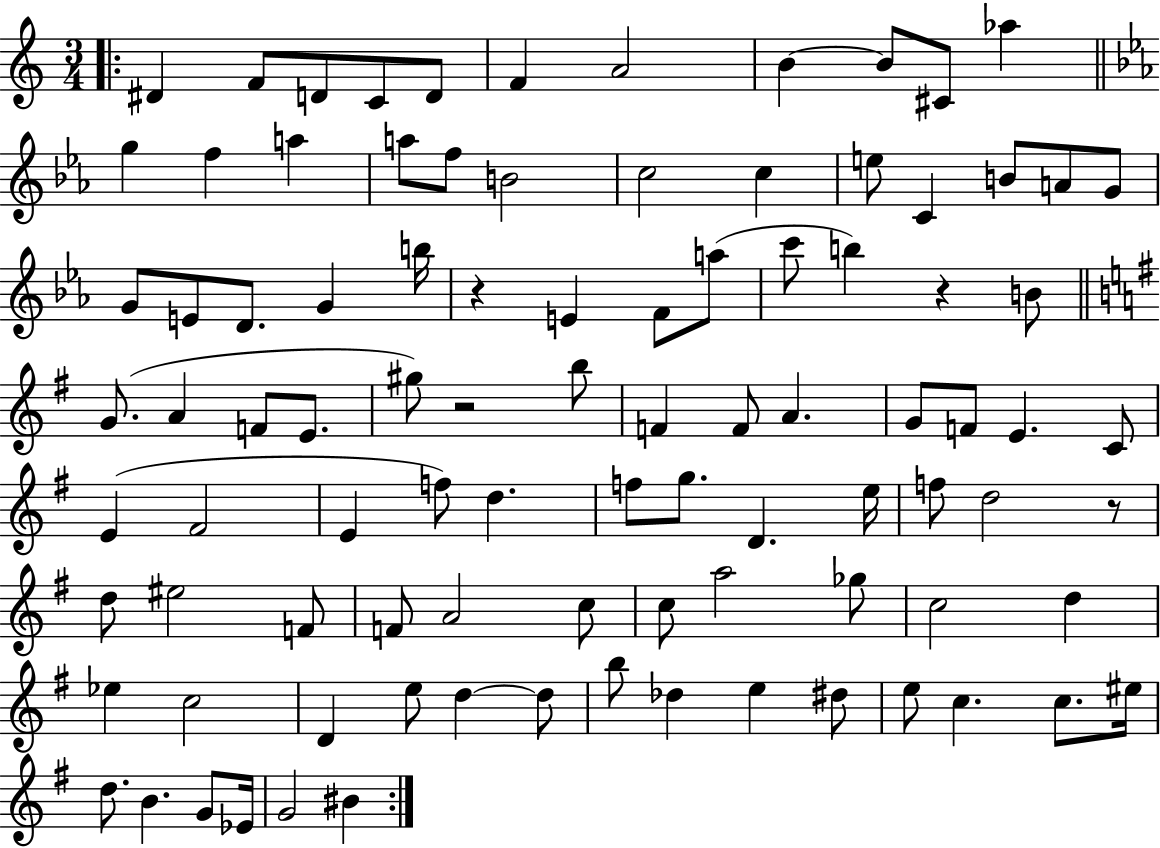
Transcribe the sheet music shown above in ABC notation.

X:1
T:
M:3/4
L:1/8
K:C
|: ^D2 F =D C =D | F2 A4 | B2- B ^C _a2 ||
K:Eb
g2 f2 =a2 | =a f =B4 | c4 c2 | =e C2 =B =A G |
G =E D3/2 G2 =b/2 | z2 =E2 F (=a | c' =b2) z2 =B ||
K:G
(G3/2 A2 =F E3/2 | ^g) z4 b | =F2 =F A3 | G =F E3 C |
(E2 F4 | E2 =f) d3 | =f g3/2 D3 e/2 | =f d4 z |
d ^e4 =F | =F A4 c | c a4 _g | c4 d2 |
_e2 c4 | D2 e d2- d | b _d2 e2 ^d | e c3 c3/2 ^e/2 |
d3/2 B3 G _E/2 | G4 ^B2 :|